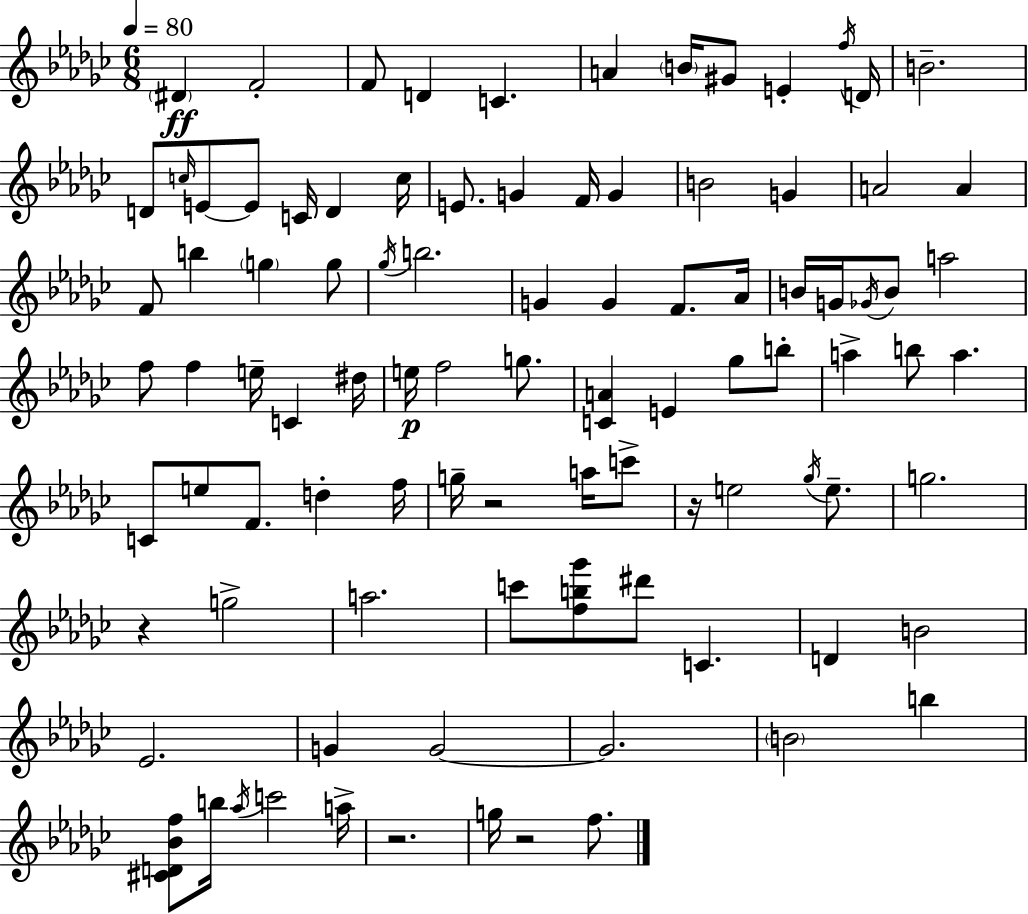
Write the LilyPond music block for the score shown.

{
  \clef treble
  \numericTimeSignature
  \time 6/8
  \key ees \minor
  \tempo 4 = 80
  \parenthesize dis'4\ff f'2-. | f'8 d'4 c'4. | a'4 \parenthesize b'16 gis'8 e'4-. \acciaccatura { f''16 } d'16 | b'2.-- | \break d'8 \grace { c''16 } e'8~ e'8 c'16 d'4 c''16 | e'8. g'4 f'16 g'4 | b'2 g'4 | a'2 a'4 | \break f'8 b''4 \parenthesize g''4 g''8 | \acciaccatura { ges''16 } b''2. | g'4 g'4 f'8. aes'16 | b'16 g'16 \acciaccatura { ges'16 } b'8 a''2 | \break f''8 f''4 e''16-- c'4 dis''16 | e''16\p f''2 g''8. | <c' a'>4 e'4 ges''8 b''8-. | a''4-> b''8 a''4. | \break c'8 e''8 f'8. d''4-. f''16 | g''16-- r2 a''16 c'''8-> | r16 e''2 \acciaccatura { ges''16 } e''8.-- | g''2. | \break r4 g''2-> | a''2. | c'''8 <f'' b'' ges'''>8 dis'''8 c'4. | d'4 b'2 | \break ees'2. | g'4 g'2~ | g'2. | \parenthesize b'2 b''4 | \break <cis' d' bes' f''>8 b''16 \acciaccatura { aes''16 } c'''2 a''16-> | r2. | g''16 r2 f''8. | \bar "|."
}